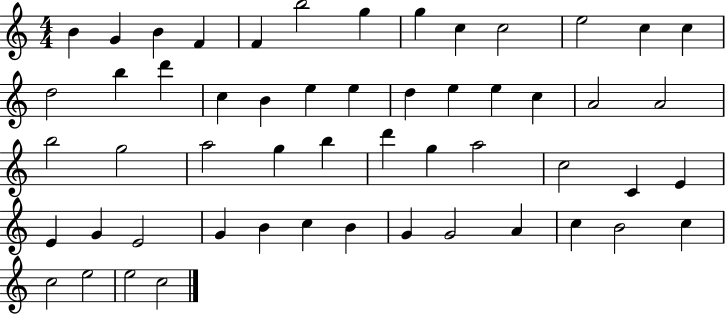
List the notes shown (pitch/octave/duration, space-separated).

B4/q G4/q B4/q F4/q F4/q B5/h G5/q G5/q C5/q C5/h E5/h C5/q C5/q D5/h B5/q D6/q C5/q B4/q E5/q E5/q D5/q E5/q E5/q C5/q A4/h A4/h B5/h G5/h A5/h G5/q B5/q D6/q G5/q A5/h C5/h C4/q E4/q E4/q G4/q E4/h G4/q B4/q C5/q B4/q G4/q G4/h A4/q C5/q B4/h C5/q C5/h E5/h E5/h C5/h